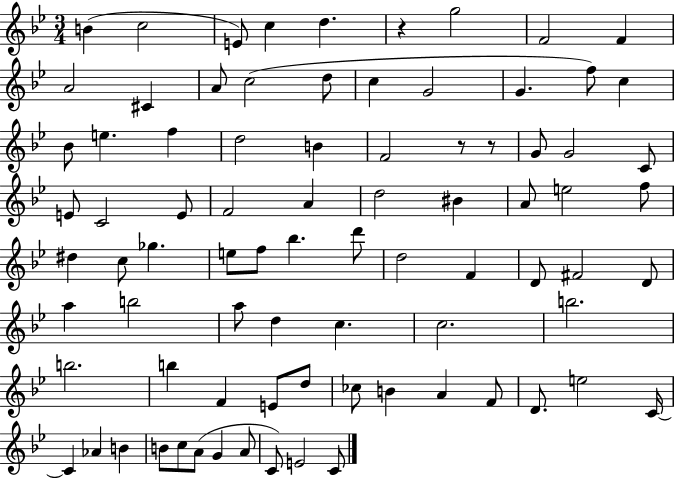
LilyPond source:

{
  \clef treble
  \numericTimeSignature
  \time 3/4
  \key bes \major
  b'4( c''2 | e'8) c''4 d''4. | r4 g''2 | f'2 f'4 | \break a'2 cis'4 | a'8 c''2( d''8 | c''4 g'2 | g'4. f''8) c''4 | \break bes'8 e''4. f''4 | d''2 b'4 | f'2 r8 r8 | g'8 g'2 c'8 | \break e'8 c'2 e'8 | f'2 a'4 | d''2 bis'4 | a'8 e''2 f''8 | \break dis''4 c''8 ges''4. | e''8 f''8 bes''4. d'''8 | d''2 f'4 | d'8 fis'2 d'8 | \break a''4 b''2 | a''8 d''4 c''4. | c''2. | b''2. | \break b''2. | b''4 f'4 e'8 d''8 | ces''8 b'4 a'4 f'8 | d'8. e''2 c'16~ | \break c'4 aes'4 b'4 | b'8 c''8 a'8( g'4 a'8 | c'8) e'2 c'8 | \bar "|."
}